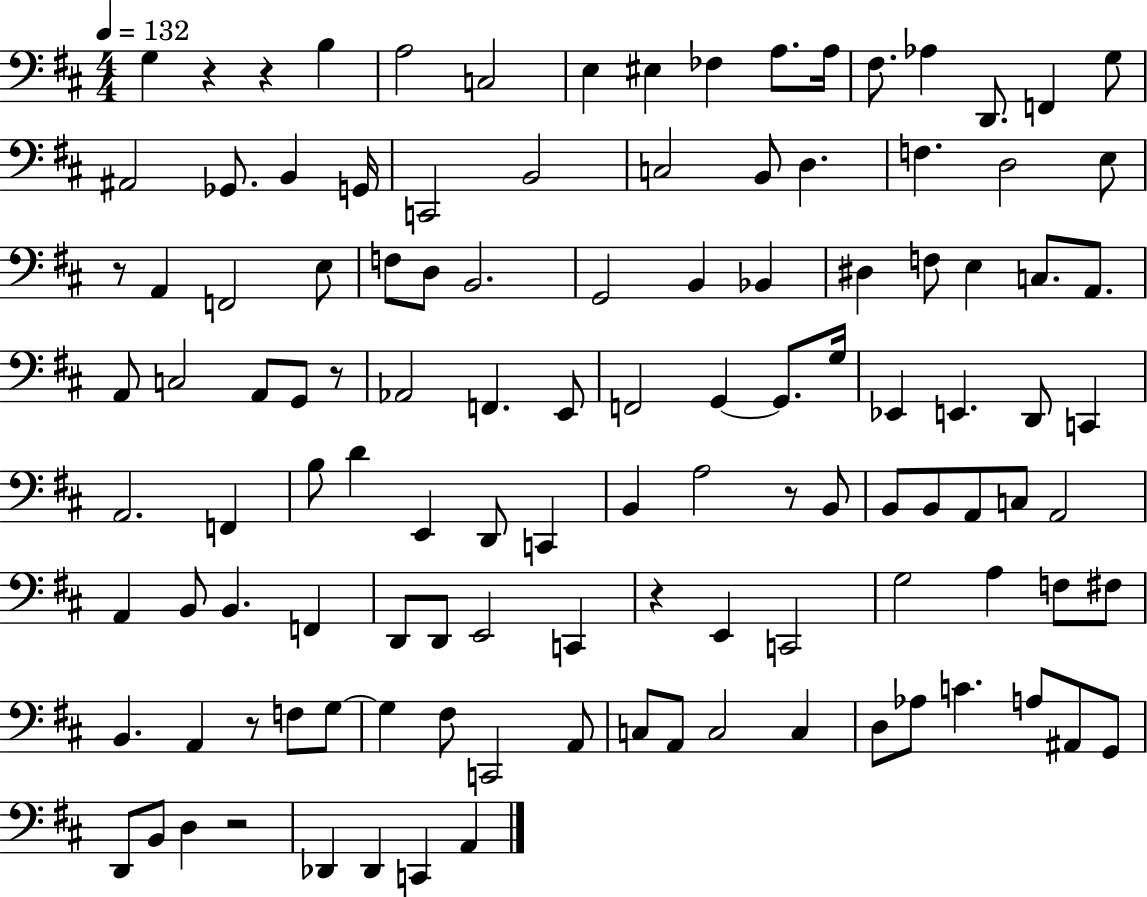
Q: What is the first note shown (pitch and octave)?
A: G3